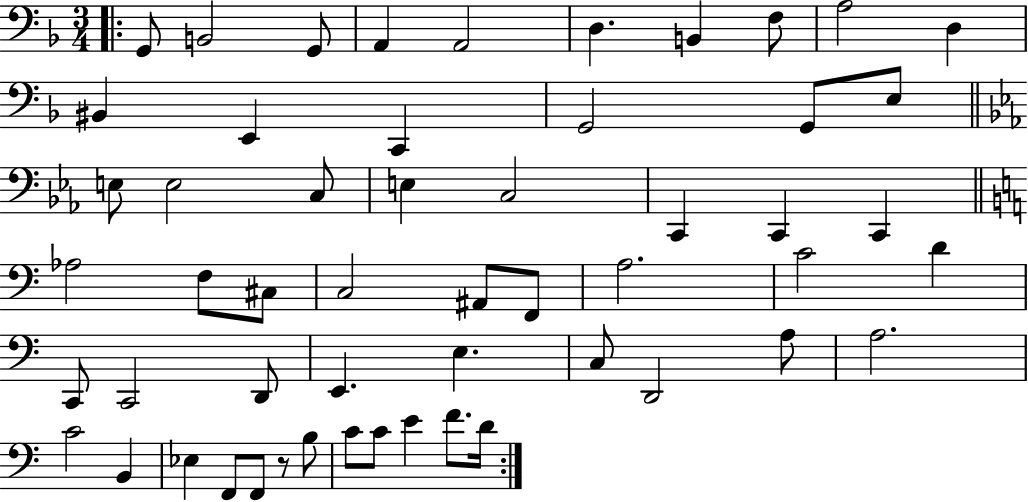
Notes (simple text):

G2/e B2/h G2/e A2/q A2/h D3/q. B2/q F3/e A3/h D3/q B#2/q E2/q C2/q G2/h G2/e E3/e E3/e E3/h C3/e E3/q C3/h C2/q C2/q C2/q Ab3/h F3/e C#3/e C3/h A#2/e F2/e A3/h. C4/h D4/q C2/e C2/h D2/e E2/q. E3/q. C3/e D2/h A3/e A3/h. C4/h B2/q Eb3/q F2/e F2/e R/e B3/e C4/e C4/e E4/q F4/e. D4/s